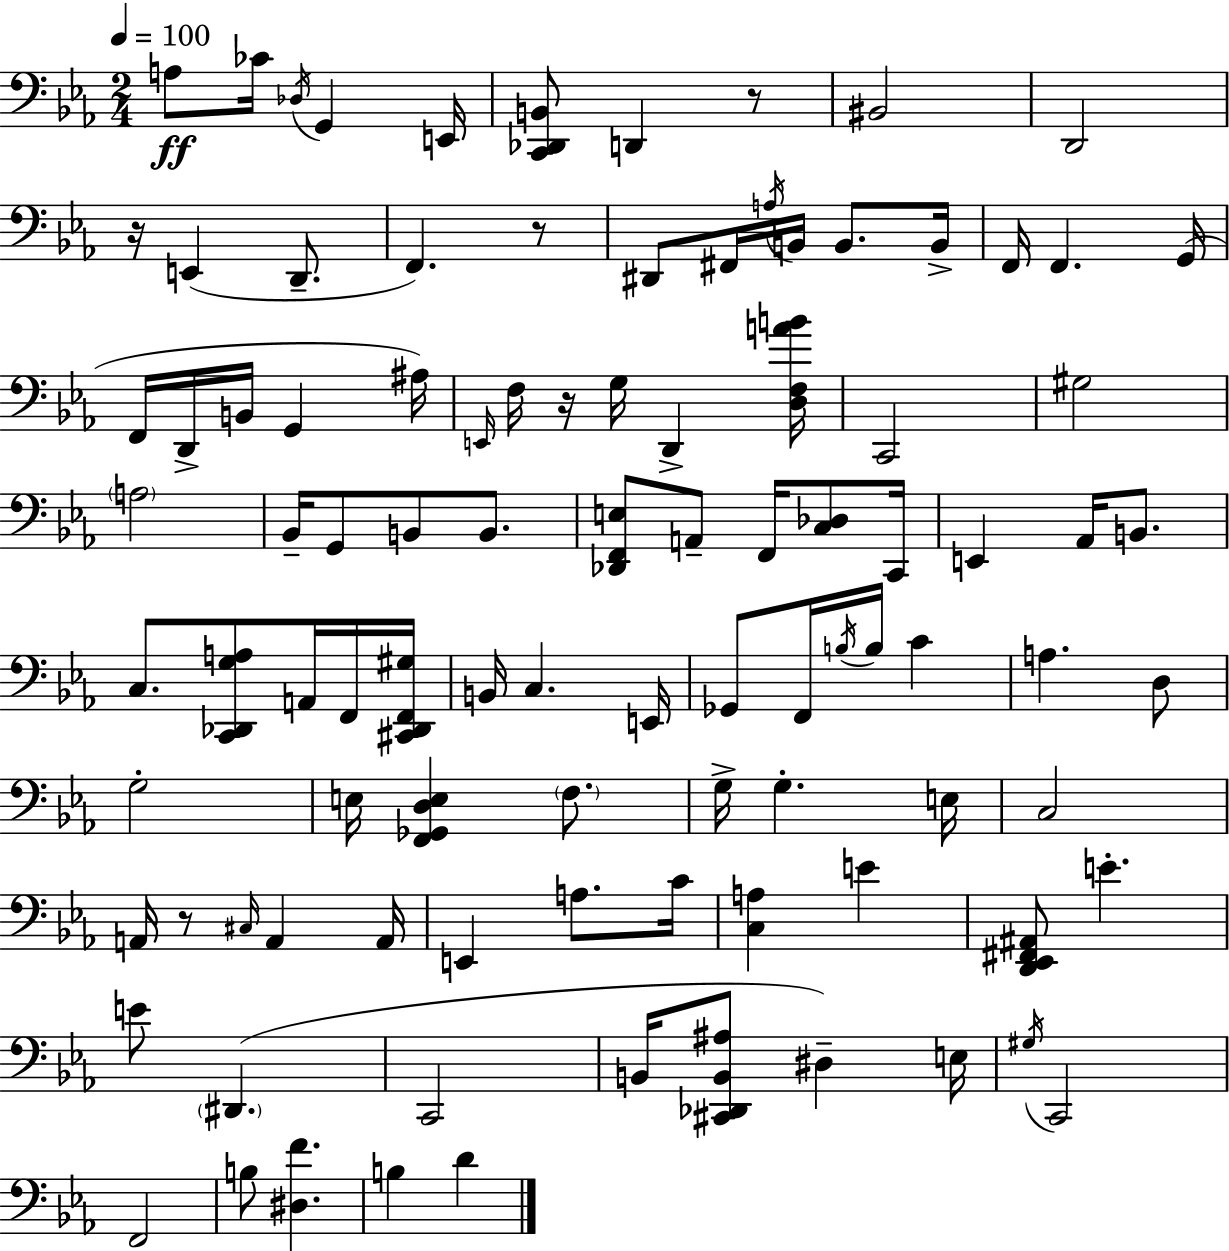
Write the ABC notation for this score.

X:1
T:
M:2/4
L:1/8
Q:1/4=100
K:Eb clef=bass
!ff!=A, _C/2 {/_D,/2} G,,2 =E,,/2 | [C,,_D,,=B,,] =D,,2 z | ^B,,4 | D,,4 |
z/2 (=E,,2 !tenuto!D,,3/2 | F,,3) z | ^D,, ^F,,/2 {/=A,/2} =B,,/2 =B,,3/2 !accent!=B,,/2 | F,,/2 F,,3 (G,,/2 |
F,,/2 !accent!D,,/2 =B,,/2 G,,2 ^A,/2) | {=E,,/2} F,/2 z/2 G,/2 !accent!D,,2 [D,F,=A=B]/2 | C,,4 | ^G,4 |
=A,4 | !tenuto!B,,/2 G,, =B,, =B,,3/2 | [_D,,F,,=E,] !tenuto!=A,, F,,/2 [C,_D,] C,,/2 | =E,,2 A,,/2 =B,,3/2 |
C,3/2 [C,,_D,,G,=A,] =A,,/2 F,,/2 [^C,,_D,,F,,^G,]/2 | =B,,/2 C,3 =E,,/2 | _G,, F,,/2 {/=B,/2} =B,/2 C2 | =A,3 D, |
.G,4 | =E,/2 [F,,_G,,D,=E,]2 F,3/2 | !accent!G,/2 .G,3 =E,/2 | C,4 |
=A,,/2 z {^C,/2} =A,,2 =A,,/2 | =E,,2 =A,3/2 C/2 | [C,=A,]2 =E2 | [D,,E,,^F,,^A,,] .=E3 |
=E (^D,,3 | C,,4 | =B,,/2 [^C,,_D,,=B,,^A,] !tenuto!^D,2) =E,/2 | {/^G,/2} C,,4 |
F,,4 | =B, [^D,F]3 | =B,2 D2 |]